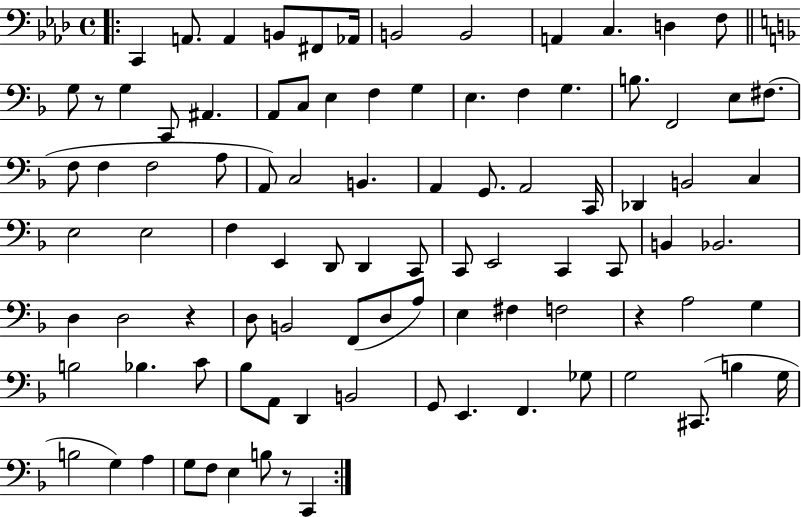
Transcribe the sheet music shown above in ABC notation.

X:1
T:
M:C
L:1/8
K:Ab clef=bass
|: C,,2 =A,,3/2 =A,,2 =B,, ^F,, _A,,/2 | =B,,4 =B,,4 | =A,,2 C,3 =D,2 F, ||
K:Dm clef=bass
G, z G,2 C,, ^A,,3 | A,, C, E,2 F,2 G,2 | E,3 F,2 G,3 | =B,3/2 F,,4 E, (^F,3/2 |
F, F,2 F,4 A, | A,,) C,4 =B,,3 | A,,2 G,,3/2 A,,4 C,,/2 | _D,,2 =B,,4 C,2 |
E,4 E,4 | F,2 E,,2 D,, D,,2 C,, | C,, E,,4 C,,2 C,, | =B,,2 _B,,6 |
D,2 D,4 z2 | D, =B,,4 (F,, D, A,) | E,2 ^F,2 =F,4 | z2 A,4 G,2 |
=B,4 _B,3 C | B, A,, D,,2 =B,,4 | G,, E,,3 F,,3 _G, | G,4 (^C,,3/2 =B,2 G,/2 |
=B,4 G,2) A,2 | G, F, E,2 =B, z C,,2 :|